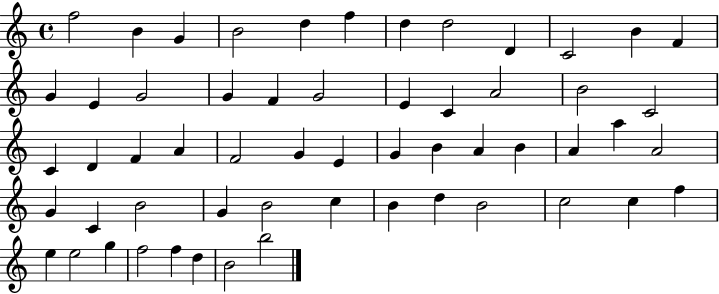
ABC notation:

X:1
T:
M:C
L:1/8
K:C
f4 B2 G2 | B4 d2 f2 | d2 d4 D2 | C4 B2 F2 |
G2 E2 G4 | G2 F2 G4 | E2 C2 A4 | B4 C4 |
C2 D2 F2 A2 | F4 G2 E2 | G2 B2 A2 B2 | A2 a2 A4 |
G2 C2 B4 | G2 B4 c2 | B2 d2 B4 | c4 c2 f2 |
e2 e4 g2 | f4 f2 d2 | B4 b4 |]